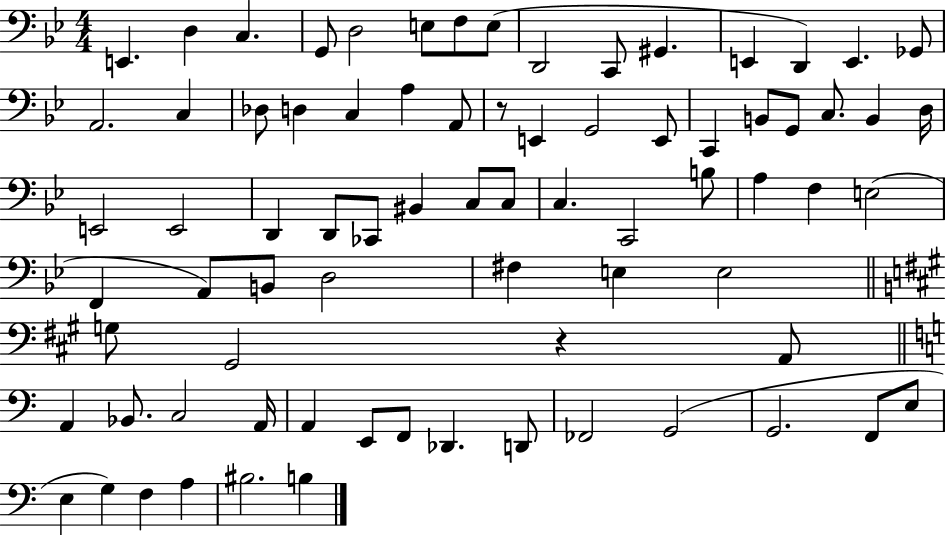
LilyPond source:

{
  \clef bass
  \numericTimeSignature
  \time 4/4
  \key bes \major
  e,4. d4 c4. | g,8 d2 e8 f8 e8( | d,2 c,8 gis,4. | e,4 d,4) e,4. ges,8 | \break a,2. c4 | des8 d4 c4 a4 a,8 | r8 e,4 g,2 e,8 | c,4 b,8 g,8 c8. b,4 d16 | \break e,2 e,2 | d,4 d,8 ces,8 bis,4 c8 c8 | c4. c,2 b8 | a4 f4 e2( | \break f,4 a,8) b,8 d2 | fis4 e4 e2 | \bar "||" \break \key a \major g8 gis,2 r4 a,8 | \bar "||" \break \key c \major a,4 bes,8. c2 a,16 | a,4 e,8 f,8 des,4. d,8 | fes,2 g,2( | g,2. f,8 e8 | \break e4 g4) f4 a4 | bis2. b4 | \bar "|."
}